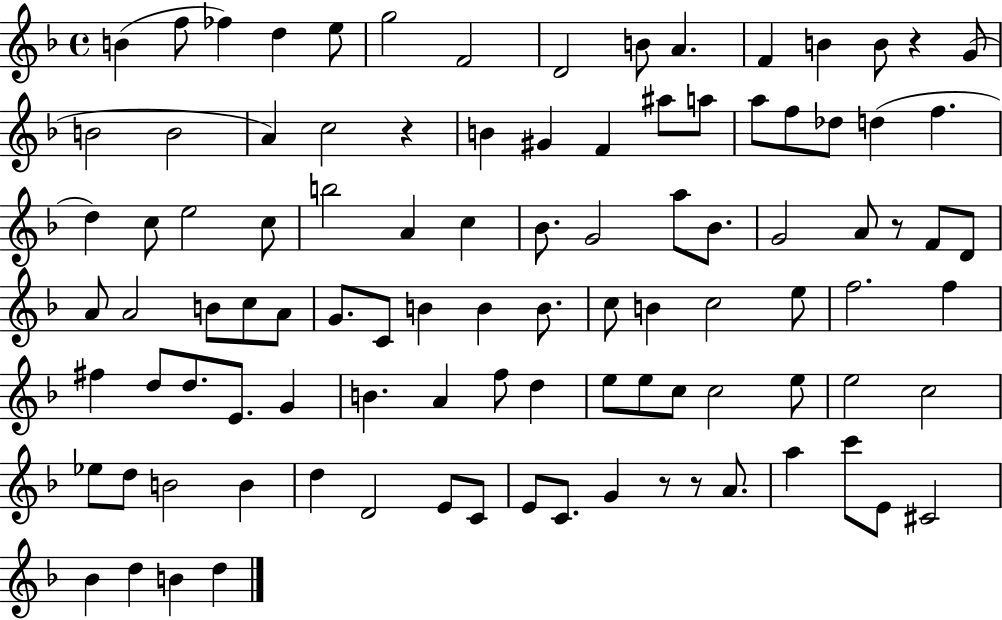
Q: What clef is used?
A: treble